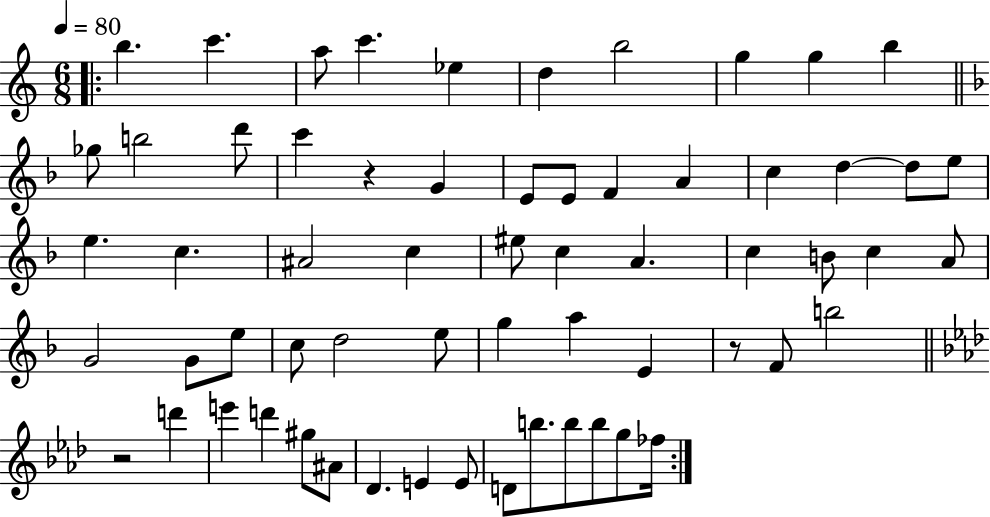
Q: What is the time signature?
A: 6/8